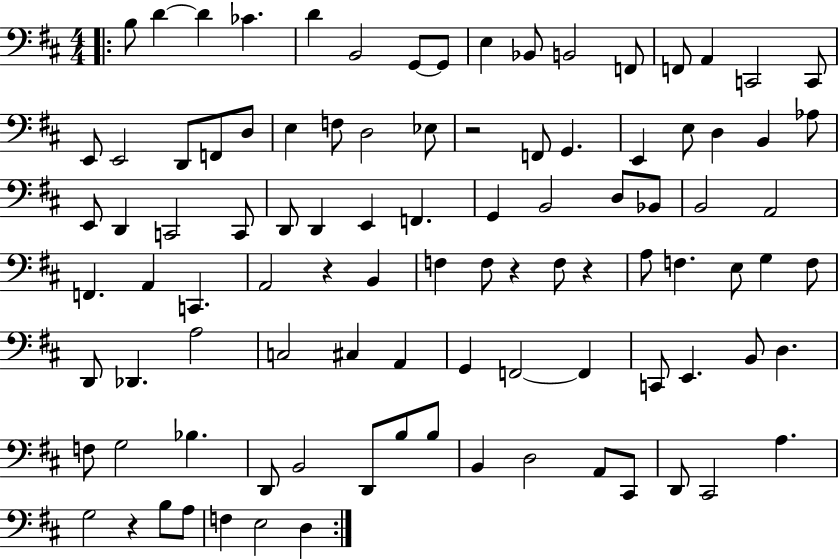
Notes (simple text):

B3/e D4/q D4/q Cb4/q. D4/q B2/h G2/e G2/e E3/q Bb2/e B2/h F2/e F2/e A2/q C2/h C2/e E2/e E2/h D2/e F2/e D3/e E3/q F3/e D3/h Eb3/e R/h F2/e G2/q. E2/q E3/e D3/q B2/q Ab3/e E2/e D2/q C2/h C2/e D2/e D2/q E2/q F2/q. G2/q B2/h D3/e Bb2/e B2/h A2/h F2/q. A2/q C2/q. A2/h R/q B2/q F3/q F3/e R/q F3/e R/q A3/e F3/q. E3/e G3/q F3/e D2/e Db2/q. A3/h C3/h C#3/q A2/q G2/q F2/h F2/q C2/e E2/q. B2/e D3/q. F3/e G3/h Bb3/q. D2/e B2/h D2/e B3/e B3/e B2/q D3/h A2/e C#2/e D2/e C#2/h A3/q. G3/h R/q B3/e A3/e F3/q E3/h D3/q